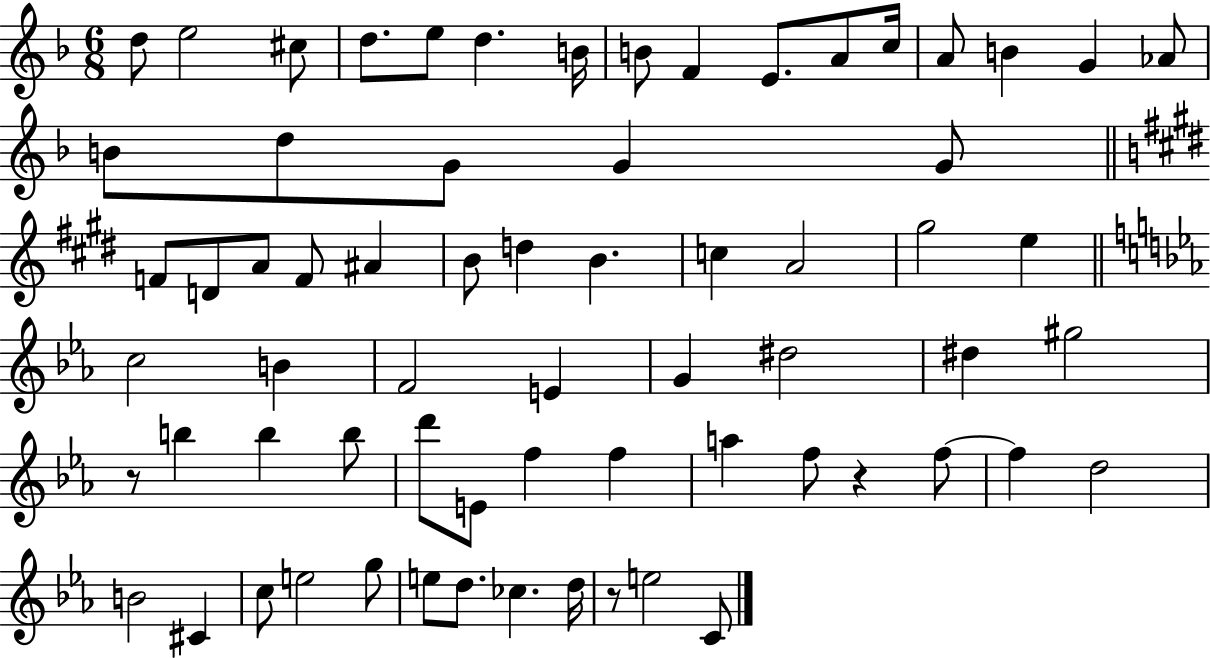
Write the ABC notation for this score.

X:1
T:
M:6/8
L:1/8
K:F
d e4 ^c | d3/2 e d3 =B/2 | =B F2 E3/2 A c/2 | A =B2 G2 _A |
=B d G G2 G ||
K:E
=F =D A =F ^A2 | B =d2 B3 | =c2 A4 | g4 e2 ||
K:Eb
c4 =B2 | F4 =E2 | G2 ^d4 | ^d2 ^g4 |
z =b2 =b2 =b | d' =E f2 f2 | =a2 f z2 f- | f2 d4 |
=B4 ^C2 | c =e4 g | =e d3/2 _c3 d/2 | z =e4 C |]